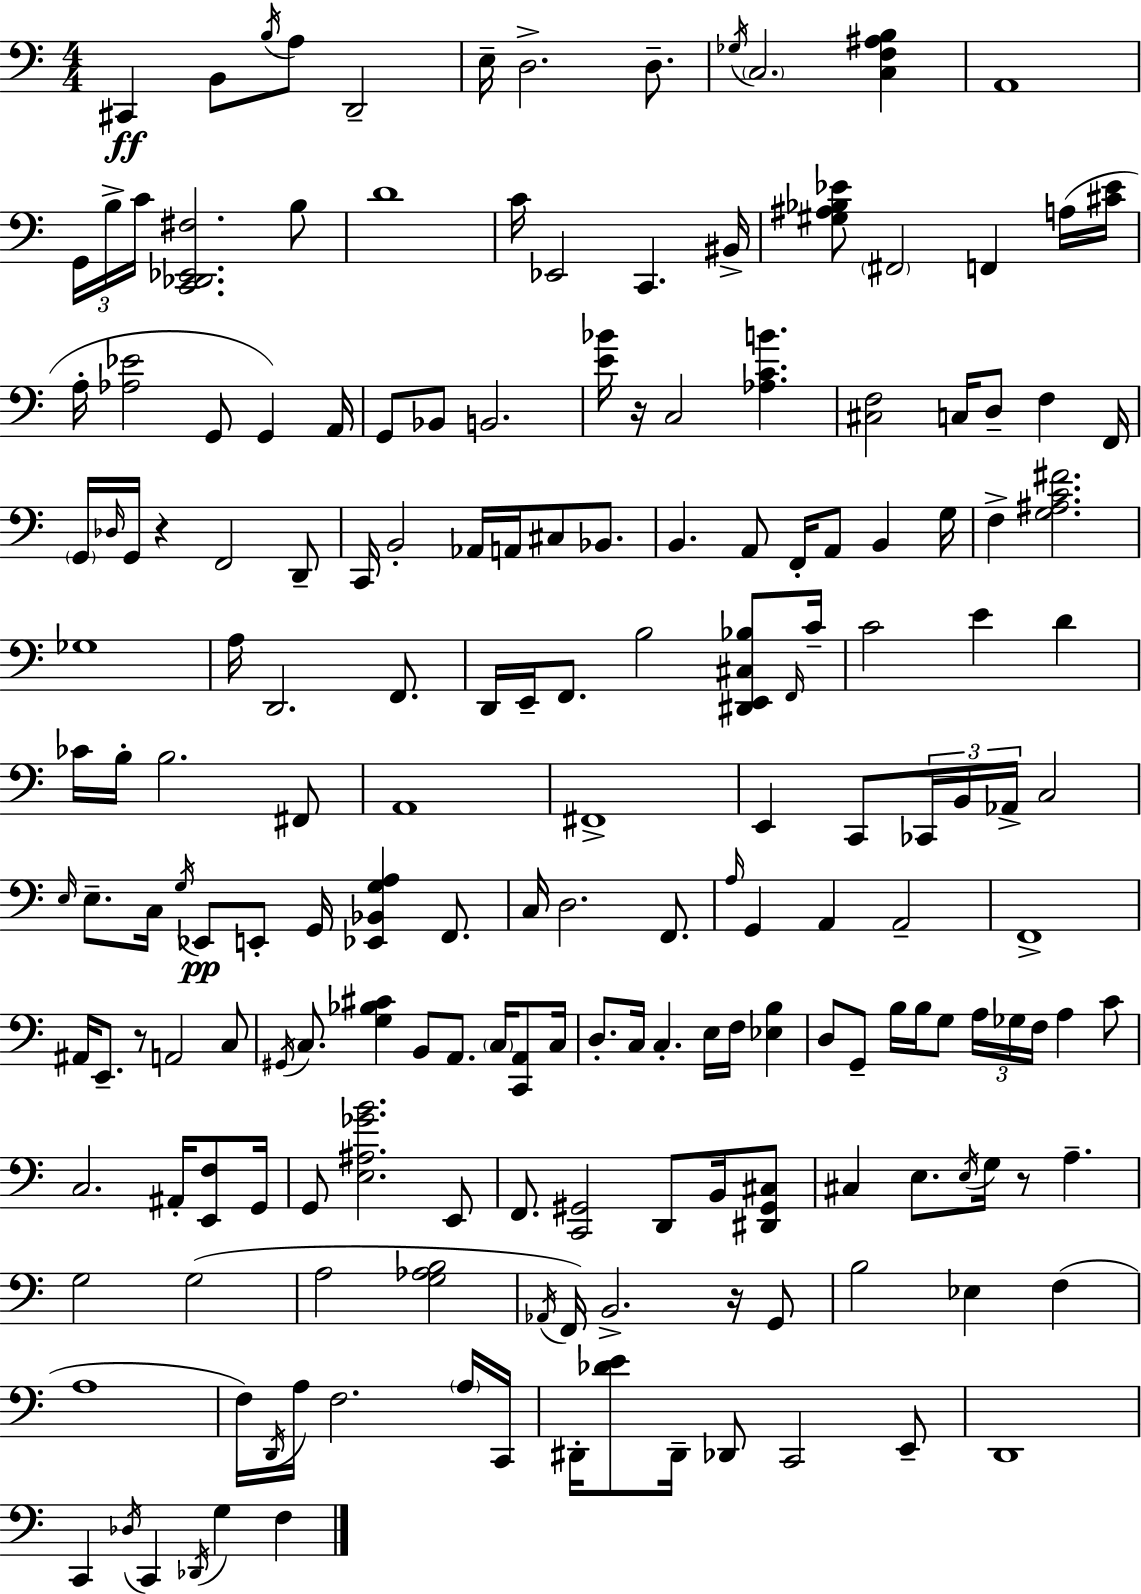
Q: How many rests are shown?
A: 5